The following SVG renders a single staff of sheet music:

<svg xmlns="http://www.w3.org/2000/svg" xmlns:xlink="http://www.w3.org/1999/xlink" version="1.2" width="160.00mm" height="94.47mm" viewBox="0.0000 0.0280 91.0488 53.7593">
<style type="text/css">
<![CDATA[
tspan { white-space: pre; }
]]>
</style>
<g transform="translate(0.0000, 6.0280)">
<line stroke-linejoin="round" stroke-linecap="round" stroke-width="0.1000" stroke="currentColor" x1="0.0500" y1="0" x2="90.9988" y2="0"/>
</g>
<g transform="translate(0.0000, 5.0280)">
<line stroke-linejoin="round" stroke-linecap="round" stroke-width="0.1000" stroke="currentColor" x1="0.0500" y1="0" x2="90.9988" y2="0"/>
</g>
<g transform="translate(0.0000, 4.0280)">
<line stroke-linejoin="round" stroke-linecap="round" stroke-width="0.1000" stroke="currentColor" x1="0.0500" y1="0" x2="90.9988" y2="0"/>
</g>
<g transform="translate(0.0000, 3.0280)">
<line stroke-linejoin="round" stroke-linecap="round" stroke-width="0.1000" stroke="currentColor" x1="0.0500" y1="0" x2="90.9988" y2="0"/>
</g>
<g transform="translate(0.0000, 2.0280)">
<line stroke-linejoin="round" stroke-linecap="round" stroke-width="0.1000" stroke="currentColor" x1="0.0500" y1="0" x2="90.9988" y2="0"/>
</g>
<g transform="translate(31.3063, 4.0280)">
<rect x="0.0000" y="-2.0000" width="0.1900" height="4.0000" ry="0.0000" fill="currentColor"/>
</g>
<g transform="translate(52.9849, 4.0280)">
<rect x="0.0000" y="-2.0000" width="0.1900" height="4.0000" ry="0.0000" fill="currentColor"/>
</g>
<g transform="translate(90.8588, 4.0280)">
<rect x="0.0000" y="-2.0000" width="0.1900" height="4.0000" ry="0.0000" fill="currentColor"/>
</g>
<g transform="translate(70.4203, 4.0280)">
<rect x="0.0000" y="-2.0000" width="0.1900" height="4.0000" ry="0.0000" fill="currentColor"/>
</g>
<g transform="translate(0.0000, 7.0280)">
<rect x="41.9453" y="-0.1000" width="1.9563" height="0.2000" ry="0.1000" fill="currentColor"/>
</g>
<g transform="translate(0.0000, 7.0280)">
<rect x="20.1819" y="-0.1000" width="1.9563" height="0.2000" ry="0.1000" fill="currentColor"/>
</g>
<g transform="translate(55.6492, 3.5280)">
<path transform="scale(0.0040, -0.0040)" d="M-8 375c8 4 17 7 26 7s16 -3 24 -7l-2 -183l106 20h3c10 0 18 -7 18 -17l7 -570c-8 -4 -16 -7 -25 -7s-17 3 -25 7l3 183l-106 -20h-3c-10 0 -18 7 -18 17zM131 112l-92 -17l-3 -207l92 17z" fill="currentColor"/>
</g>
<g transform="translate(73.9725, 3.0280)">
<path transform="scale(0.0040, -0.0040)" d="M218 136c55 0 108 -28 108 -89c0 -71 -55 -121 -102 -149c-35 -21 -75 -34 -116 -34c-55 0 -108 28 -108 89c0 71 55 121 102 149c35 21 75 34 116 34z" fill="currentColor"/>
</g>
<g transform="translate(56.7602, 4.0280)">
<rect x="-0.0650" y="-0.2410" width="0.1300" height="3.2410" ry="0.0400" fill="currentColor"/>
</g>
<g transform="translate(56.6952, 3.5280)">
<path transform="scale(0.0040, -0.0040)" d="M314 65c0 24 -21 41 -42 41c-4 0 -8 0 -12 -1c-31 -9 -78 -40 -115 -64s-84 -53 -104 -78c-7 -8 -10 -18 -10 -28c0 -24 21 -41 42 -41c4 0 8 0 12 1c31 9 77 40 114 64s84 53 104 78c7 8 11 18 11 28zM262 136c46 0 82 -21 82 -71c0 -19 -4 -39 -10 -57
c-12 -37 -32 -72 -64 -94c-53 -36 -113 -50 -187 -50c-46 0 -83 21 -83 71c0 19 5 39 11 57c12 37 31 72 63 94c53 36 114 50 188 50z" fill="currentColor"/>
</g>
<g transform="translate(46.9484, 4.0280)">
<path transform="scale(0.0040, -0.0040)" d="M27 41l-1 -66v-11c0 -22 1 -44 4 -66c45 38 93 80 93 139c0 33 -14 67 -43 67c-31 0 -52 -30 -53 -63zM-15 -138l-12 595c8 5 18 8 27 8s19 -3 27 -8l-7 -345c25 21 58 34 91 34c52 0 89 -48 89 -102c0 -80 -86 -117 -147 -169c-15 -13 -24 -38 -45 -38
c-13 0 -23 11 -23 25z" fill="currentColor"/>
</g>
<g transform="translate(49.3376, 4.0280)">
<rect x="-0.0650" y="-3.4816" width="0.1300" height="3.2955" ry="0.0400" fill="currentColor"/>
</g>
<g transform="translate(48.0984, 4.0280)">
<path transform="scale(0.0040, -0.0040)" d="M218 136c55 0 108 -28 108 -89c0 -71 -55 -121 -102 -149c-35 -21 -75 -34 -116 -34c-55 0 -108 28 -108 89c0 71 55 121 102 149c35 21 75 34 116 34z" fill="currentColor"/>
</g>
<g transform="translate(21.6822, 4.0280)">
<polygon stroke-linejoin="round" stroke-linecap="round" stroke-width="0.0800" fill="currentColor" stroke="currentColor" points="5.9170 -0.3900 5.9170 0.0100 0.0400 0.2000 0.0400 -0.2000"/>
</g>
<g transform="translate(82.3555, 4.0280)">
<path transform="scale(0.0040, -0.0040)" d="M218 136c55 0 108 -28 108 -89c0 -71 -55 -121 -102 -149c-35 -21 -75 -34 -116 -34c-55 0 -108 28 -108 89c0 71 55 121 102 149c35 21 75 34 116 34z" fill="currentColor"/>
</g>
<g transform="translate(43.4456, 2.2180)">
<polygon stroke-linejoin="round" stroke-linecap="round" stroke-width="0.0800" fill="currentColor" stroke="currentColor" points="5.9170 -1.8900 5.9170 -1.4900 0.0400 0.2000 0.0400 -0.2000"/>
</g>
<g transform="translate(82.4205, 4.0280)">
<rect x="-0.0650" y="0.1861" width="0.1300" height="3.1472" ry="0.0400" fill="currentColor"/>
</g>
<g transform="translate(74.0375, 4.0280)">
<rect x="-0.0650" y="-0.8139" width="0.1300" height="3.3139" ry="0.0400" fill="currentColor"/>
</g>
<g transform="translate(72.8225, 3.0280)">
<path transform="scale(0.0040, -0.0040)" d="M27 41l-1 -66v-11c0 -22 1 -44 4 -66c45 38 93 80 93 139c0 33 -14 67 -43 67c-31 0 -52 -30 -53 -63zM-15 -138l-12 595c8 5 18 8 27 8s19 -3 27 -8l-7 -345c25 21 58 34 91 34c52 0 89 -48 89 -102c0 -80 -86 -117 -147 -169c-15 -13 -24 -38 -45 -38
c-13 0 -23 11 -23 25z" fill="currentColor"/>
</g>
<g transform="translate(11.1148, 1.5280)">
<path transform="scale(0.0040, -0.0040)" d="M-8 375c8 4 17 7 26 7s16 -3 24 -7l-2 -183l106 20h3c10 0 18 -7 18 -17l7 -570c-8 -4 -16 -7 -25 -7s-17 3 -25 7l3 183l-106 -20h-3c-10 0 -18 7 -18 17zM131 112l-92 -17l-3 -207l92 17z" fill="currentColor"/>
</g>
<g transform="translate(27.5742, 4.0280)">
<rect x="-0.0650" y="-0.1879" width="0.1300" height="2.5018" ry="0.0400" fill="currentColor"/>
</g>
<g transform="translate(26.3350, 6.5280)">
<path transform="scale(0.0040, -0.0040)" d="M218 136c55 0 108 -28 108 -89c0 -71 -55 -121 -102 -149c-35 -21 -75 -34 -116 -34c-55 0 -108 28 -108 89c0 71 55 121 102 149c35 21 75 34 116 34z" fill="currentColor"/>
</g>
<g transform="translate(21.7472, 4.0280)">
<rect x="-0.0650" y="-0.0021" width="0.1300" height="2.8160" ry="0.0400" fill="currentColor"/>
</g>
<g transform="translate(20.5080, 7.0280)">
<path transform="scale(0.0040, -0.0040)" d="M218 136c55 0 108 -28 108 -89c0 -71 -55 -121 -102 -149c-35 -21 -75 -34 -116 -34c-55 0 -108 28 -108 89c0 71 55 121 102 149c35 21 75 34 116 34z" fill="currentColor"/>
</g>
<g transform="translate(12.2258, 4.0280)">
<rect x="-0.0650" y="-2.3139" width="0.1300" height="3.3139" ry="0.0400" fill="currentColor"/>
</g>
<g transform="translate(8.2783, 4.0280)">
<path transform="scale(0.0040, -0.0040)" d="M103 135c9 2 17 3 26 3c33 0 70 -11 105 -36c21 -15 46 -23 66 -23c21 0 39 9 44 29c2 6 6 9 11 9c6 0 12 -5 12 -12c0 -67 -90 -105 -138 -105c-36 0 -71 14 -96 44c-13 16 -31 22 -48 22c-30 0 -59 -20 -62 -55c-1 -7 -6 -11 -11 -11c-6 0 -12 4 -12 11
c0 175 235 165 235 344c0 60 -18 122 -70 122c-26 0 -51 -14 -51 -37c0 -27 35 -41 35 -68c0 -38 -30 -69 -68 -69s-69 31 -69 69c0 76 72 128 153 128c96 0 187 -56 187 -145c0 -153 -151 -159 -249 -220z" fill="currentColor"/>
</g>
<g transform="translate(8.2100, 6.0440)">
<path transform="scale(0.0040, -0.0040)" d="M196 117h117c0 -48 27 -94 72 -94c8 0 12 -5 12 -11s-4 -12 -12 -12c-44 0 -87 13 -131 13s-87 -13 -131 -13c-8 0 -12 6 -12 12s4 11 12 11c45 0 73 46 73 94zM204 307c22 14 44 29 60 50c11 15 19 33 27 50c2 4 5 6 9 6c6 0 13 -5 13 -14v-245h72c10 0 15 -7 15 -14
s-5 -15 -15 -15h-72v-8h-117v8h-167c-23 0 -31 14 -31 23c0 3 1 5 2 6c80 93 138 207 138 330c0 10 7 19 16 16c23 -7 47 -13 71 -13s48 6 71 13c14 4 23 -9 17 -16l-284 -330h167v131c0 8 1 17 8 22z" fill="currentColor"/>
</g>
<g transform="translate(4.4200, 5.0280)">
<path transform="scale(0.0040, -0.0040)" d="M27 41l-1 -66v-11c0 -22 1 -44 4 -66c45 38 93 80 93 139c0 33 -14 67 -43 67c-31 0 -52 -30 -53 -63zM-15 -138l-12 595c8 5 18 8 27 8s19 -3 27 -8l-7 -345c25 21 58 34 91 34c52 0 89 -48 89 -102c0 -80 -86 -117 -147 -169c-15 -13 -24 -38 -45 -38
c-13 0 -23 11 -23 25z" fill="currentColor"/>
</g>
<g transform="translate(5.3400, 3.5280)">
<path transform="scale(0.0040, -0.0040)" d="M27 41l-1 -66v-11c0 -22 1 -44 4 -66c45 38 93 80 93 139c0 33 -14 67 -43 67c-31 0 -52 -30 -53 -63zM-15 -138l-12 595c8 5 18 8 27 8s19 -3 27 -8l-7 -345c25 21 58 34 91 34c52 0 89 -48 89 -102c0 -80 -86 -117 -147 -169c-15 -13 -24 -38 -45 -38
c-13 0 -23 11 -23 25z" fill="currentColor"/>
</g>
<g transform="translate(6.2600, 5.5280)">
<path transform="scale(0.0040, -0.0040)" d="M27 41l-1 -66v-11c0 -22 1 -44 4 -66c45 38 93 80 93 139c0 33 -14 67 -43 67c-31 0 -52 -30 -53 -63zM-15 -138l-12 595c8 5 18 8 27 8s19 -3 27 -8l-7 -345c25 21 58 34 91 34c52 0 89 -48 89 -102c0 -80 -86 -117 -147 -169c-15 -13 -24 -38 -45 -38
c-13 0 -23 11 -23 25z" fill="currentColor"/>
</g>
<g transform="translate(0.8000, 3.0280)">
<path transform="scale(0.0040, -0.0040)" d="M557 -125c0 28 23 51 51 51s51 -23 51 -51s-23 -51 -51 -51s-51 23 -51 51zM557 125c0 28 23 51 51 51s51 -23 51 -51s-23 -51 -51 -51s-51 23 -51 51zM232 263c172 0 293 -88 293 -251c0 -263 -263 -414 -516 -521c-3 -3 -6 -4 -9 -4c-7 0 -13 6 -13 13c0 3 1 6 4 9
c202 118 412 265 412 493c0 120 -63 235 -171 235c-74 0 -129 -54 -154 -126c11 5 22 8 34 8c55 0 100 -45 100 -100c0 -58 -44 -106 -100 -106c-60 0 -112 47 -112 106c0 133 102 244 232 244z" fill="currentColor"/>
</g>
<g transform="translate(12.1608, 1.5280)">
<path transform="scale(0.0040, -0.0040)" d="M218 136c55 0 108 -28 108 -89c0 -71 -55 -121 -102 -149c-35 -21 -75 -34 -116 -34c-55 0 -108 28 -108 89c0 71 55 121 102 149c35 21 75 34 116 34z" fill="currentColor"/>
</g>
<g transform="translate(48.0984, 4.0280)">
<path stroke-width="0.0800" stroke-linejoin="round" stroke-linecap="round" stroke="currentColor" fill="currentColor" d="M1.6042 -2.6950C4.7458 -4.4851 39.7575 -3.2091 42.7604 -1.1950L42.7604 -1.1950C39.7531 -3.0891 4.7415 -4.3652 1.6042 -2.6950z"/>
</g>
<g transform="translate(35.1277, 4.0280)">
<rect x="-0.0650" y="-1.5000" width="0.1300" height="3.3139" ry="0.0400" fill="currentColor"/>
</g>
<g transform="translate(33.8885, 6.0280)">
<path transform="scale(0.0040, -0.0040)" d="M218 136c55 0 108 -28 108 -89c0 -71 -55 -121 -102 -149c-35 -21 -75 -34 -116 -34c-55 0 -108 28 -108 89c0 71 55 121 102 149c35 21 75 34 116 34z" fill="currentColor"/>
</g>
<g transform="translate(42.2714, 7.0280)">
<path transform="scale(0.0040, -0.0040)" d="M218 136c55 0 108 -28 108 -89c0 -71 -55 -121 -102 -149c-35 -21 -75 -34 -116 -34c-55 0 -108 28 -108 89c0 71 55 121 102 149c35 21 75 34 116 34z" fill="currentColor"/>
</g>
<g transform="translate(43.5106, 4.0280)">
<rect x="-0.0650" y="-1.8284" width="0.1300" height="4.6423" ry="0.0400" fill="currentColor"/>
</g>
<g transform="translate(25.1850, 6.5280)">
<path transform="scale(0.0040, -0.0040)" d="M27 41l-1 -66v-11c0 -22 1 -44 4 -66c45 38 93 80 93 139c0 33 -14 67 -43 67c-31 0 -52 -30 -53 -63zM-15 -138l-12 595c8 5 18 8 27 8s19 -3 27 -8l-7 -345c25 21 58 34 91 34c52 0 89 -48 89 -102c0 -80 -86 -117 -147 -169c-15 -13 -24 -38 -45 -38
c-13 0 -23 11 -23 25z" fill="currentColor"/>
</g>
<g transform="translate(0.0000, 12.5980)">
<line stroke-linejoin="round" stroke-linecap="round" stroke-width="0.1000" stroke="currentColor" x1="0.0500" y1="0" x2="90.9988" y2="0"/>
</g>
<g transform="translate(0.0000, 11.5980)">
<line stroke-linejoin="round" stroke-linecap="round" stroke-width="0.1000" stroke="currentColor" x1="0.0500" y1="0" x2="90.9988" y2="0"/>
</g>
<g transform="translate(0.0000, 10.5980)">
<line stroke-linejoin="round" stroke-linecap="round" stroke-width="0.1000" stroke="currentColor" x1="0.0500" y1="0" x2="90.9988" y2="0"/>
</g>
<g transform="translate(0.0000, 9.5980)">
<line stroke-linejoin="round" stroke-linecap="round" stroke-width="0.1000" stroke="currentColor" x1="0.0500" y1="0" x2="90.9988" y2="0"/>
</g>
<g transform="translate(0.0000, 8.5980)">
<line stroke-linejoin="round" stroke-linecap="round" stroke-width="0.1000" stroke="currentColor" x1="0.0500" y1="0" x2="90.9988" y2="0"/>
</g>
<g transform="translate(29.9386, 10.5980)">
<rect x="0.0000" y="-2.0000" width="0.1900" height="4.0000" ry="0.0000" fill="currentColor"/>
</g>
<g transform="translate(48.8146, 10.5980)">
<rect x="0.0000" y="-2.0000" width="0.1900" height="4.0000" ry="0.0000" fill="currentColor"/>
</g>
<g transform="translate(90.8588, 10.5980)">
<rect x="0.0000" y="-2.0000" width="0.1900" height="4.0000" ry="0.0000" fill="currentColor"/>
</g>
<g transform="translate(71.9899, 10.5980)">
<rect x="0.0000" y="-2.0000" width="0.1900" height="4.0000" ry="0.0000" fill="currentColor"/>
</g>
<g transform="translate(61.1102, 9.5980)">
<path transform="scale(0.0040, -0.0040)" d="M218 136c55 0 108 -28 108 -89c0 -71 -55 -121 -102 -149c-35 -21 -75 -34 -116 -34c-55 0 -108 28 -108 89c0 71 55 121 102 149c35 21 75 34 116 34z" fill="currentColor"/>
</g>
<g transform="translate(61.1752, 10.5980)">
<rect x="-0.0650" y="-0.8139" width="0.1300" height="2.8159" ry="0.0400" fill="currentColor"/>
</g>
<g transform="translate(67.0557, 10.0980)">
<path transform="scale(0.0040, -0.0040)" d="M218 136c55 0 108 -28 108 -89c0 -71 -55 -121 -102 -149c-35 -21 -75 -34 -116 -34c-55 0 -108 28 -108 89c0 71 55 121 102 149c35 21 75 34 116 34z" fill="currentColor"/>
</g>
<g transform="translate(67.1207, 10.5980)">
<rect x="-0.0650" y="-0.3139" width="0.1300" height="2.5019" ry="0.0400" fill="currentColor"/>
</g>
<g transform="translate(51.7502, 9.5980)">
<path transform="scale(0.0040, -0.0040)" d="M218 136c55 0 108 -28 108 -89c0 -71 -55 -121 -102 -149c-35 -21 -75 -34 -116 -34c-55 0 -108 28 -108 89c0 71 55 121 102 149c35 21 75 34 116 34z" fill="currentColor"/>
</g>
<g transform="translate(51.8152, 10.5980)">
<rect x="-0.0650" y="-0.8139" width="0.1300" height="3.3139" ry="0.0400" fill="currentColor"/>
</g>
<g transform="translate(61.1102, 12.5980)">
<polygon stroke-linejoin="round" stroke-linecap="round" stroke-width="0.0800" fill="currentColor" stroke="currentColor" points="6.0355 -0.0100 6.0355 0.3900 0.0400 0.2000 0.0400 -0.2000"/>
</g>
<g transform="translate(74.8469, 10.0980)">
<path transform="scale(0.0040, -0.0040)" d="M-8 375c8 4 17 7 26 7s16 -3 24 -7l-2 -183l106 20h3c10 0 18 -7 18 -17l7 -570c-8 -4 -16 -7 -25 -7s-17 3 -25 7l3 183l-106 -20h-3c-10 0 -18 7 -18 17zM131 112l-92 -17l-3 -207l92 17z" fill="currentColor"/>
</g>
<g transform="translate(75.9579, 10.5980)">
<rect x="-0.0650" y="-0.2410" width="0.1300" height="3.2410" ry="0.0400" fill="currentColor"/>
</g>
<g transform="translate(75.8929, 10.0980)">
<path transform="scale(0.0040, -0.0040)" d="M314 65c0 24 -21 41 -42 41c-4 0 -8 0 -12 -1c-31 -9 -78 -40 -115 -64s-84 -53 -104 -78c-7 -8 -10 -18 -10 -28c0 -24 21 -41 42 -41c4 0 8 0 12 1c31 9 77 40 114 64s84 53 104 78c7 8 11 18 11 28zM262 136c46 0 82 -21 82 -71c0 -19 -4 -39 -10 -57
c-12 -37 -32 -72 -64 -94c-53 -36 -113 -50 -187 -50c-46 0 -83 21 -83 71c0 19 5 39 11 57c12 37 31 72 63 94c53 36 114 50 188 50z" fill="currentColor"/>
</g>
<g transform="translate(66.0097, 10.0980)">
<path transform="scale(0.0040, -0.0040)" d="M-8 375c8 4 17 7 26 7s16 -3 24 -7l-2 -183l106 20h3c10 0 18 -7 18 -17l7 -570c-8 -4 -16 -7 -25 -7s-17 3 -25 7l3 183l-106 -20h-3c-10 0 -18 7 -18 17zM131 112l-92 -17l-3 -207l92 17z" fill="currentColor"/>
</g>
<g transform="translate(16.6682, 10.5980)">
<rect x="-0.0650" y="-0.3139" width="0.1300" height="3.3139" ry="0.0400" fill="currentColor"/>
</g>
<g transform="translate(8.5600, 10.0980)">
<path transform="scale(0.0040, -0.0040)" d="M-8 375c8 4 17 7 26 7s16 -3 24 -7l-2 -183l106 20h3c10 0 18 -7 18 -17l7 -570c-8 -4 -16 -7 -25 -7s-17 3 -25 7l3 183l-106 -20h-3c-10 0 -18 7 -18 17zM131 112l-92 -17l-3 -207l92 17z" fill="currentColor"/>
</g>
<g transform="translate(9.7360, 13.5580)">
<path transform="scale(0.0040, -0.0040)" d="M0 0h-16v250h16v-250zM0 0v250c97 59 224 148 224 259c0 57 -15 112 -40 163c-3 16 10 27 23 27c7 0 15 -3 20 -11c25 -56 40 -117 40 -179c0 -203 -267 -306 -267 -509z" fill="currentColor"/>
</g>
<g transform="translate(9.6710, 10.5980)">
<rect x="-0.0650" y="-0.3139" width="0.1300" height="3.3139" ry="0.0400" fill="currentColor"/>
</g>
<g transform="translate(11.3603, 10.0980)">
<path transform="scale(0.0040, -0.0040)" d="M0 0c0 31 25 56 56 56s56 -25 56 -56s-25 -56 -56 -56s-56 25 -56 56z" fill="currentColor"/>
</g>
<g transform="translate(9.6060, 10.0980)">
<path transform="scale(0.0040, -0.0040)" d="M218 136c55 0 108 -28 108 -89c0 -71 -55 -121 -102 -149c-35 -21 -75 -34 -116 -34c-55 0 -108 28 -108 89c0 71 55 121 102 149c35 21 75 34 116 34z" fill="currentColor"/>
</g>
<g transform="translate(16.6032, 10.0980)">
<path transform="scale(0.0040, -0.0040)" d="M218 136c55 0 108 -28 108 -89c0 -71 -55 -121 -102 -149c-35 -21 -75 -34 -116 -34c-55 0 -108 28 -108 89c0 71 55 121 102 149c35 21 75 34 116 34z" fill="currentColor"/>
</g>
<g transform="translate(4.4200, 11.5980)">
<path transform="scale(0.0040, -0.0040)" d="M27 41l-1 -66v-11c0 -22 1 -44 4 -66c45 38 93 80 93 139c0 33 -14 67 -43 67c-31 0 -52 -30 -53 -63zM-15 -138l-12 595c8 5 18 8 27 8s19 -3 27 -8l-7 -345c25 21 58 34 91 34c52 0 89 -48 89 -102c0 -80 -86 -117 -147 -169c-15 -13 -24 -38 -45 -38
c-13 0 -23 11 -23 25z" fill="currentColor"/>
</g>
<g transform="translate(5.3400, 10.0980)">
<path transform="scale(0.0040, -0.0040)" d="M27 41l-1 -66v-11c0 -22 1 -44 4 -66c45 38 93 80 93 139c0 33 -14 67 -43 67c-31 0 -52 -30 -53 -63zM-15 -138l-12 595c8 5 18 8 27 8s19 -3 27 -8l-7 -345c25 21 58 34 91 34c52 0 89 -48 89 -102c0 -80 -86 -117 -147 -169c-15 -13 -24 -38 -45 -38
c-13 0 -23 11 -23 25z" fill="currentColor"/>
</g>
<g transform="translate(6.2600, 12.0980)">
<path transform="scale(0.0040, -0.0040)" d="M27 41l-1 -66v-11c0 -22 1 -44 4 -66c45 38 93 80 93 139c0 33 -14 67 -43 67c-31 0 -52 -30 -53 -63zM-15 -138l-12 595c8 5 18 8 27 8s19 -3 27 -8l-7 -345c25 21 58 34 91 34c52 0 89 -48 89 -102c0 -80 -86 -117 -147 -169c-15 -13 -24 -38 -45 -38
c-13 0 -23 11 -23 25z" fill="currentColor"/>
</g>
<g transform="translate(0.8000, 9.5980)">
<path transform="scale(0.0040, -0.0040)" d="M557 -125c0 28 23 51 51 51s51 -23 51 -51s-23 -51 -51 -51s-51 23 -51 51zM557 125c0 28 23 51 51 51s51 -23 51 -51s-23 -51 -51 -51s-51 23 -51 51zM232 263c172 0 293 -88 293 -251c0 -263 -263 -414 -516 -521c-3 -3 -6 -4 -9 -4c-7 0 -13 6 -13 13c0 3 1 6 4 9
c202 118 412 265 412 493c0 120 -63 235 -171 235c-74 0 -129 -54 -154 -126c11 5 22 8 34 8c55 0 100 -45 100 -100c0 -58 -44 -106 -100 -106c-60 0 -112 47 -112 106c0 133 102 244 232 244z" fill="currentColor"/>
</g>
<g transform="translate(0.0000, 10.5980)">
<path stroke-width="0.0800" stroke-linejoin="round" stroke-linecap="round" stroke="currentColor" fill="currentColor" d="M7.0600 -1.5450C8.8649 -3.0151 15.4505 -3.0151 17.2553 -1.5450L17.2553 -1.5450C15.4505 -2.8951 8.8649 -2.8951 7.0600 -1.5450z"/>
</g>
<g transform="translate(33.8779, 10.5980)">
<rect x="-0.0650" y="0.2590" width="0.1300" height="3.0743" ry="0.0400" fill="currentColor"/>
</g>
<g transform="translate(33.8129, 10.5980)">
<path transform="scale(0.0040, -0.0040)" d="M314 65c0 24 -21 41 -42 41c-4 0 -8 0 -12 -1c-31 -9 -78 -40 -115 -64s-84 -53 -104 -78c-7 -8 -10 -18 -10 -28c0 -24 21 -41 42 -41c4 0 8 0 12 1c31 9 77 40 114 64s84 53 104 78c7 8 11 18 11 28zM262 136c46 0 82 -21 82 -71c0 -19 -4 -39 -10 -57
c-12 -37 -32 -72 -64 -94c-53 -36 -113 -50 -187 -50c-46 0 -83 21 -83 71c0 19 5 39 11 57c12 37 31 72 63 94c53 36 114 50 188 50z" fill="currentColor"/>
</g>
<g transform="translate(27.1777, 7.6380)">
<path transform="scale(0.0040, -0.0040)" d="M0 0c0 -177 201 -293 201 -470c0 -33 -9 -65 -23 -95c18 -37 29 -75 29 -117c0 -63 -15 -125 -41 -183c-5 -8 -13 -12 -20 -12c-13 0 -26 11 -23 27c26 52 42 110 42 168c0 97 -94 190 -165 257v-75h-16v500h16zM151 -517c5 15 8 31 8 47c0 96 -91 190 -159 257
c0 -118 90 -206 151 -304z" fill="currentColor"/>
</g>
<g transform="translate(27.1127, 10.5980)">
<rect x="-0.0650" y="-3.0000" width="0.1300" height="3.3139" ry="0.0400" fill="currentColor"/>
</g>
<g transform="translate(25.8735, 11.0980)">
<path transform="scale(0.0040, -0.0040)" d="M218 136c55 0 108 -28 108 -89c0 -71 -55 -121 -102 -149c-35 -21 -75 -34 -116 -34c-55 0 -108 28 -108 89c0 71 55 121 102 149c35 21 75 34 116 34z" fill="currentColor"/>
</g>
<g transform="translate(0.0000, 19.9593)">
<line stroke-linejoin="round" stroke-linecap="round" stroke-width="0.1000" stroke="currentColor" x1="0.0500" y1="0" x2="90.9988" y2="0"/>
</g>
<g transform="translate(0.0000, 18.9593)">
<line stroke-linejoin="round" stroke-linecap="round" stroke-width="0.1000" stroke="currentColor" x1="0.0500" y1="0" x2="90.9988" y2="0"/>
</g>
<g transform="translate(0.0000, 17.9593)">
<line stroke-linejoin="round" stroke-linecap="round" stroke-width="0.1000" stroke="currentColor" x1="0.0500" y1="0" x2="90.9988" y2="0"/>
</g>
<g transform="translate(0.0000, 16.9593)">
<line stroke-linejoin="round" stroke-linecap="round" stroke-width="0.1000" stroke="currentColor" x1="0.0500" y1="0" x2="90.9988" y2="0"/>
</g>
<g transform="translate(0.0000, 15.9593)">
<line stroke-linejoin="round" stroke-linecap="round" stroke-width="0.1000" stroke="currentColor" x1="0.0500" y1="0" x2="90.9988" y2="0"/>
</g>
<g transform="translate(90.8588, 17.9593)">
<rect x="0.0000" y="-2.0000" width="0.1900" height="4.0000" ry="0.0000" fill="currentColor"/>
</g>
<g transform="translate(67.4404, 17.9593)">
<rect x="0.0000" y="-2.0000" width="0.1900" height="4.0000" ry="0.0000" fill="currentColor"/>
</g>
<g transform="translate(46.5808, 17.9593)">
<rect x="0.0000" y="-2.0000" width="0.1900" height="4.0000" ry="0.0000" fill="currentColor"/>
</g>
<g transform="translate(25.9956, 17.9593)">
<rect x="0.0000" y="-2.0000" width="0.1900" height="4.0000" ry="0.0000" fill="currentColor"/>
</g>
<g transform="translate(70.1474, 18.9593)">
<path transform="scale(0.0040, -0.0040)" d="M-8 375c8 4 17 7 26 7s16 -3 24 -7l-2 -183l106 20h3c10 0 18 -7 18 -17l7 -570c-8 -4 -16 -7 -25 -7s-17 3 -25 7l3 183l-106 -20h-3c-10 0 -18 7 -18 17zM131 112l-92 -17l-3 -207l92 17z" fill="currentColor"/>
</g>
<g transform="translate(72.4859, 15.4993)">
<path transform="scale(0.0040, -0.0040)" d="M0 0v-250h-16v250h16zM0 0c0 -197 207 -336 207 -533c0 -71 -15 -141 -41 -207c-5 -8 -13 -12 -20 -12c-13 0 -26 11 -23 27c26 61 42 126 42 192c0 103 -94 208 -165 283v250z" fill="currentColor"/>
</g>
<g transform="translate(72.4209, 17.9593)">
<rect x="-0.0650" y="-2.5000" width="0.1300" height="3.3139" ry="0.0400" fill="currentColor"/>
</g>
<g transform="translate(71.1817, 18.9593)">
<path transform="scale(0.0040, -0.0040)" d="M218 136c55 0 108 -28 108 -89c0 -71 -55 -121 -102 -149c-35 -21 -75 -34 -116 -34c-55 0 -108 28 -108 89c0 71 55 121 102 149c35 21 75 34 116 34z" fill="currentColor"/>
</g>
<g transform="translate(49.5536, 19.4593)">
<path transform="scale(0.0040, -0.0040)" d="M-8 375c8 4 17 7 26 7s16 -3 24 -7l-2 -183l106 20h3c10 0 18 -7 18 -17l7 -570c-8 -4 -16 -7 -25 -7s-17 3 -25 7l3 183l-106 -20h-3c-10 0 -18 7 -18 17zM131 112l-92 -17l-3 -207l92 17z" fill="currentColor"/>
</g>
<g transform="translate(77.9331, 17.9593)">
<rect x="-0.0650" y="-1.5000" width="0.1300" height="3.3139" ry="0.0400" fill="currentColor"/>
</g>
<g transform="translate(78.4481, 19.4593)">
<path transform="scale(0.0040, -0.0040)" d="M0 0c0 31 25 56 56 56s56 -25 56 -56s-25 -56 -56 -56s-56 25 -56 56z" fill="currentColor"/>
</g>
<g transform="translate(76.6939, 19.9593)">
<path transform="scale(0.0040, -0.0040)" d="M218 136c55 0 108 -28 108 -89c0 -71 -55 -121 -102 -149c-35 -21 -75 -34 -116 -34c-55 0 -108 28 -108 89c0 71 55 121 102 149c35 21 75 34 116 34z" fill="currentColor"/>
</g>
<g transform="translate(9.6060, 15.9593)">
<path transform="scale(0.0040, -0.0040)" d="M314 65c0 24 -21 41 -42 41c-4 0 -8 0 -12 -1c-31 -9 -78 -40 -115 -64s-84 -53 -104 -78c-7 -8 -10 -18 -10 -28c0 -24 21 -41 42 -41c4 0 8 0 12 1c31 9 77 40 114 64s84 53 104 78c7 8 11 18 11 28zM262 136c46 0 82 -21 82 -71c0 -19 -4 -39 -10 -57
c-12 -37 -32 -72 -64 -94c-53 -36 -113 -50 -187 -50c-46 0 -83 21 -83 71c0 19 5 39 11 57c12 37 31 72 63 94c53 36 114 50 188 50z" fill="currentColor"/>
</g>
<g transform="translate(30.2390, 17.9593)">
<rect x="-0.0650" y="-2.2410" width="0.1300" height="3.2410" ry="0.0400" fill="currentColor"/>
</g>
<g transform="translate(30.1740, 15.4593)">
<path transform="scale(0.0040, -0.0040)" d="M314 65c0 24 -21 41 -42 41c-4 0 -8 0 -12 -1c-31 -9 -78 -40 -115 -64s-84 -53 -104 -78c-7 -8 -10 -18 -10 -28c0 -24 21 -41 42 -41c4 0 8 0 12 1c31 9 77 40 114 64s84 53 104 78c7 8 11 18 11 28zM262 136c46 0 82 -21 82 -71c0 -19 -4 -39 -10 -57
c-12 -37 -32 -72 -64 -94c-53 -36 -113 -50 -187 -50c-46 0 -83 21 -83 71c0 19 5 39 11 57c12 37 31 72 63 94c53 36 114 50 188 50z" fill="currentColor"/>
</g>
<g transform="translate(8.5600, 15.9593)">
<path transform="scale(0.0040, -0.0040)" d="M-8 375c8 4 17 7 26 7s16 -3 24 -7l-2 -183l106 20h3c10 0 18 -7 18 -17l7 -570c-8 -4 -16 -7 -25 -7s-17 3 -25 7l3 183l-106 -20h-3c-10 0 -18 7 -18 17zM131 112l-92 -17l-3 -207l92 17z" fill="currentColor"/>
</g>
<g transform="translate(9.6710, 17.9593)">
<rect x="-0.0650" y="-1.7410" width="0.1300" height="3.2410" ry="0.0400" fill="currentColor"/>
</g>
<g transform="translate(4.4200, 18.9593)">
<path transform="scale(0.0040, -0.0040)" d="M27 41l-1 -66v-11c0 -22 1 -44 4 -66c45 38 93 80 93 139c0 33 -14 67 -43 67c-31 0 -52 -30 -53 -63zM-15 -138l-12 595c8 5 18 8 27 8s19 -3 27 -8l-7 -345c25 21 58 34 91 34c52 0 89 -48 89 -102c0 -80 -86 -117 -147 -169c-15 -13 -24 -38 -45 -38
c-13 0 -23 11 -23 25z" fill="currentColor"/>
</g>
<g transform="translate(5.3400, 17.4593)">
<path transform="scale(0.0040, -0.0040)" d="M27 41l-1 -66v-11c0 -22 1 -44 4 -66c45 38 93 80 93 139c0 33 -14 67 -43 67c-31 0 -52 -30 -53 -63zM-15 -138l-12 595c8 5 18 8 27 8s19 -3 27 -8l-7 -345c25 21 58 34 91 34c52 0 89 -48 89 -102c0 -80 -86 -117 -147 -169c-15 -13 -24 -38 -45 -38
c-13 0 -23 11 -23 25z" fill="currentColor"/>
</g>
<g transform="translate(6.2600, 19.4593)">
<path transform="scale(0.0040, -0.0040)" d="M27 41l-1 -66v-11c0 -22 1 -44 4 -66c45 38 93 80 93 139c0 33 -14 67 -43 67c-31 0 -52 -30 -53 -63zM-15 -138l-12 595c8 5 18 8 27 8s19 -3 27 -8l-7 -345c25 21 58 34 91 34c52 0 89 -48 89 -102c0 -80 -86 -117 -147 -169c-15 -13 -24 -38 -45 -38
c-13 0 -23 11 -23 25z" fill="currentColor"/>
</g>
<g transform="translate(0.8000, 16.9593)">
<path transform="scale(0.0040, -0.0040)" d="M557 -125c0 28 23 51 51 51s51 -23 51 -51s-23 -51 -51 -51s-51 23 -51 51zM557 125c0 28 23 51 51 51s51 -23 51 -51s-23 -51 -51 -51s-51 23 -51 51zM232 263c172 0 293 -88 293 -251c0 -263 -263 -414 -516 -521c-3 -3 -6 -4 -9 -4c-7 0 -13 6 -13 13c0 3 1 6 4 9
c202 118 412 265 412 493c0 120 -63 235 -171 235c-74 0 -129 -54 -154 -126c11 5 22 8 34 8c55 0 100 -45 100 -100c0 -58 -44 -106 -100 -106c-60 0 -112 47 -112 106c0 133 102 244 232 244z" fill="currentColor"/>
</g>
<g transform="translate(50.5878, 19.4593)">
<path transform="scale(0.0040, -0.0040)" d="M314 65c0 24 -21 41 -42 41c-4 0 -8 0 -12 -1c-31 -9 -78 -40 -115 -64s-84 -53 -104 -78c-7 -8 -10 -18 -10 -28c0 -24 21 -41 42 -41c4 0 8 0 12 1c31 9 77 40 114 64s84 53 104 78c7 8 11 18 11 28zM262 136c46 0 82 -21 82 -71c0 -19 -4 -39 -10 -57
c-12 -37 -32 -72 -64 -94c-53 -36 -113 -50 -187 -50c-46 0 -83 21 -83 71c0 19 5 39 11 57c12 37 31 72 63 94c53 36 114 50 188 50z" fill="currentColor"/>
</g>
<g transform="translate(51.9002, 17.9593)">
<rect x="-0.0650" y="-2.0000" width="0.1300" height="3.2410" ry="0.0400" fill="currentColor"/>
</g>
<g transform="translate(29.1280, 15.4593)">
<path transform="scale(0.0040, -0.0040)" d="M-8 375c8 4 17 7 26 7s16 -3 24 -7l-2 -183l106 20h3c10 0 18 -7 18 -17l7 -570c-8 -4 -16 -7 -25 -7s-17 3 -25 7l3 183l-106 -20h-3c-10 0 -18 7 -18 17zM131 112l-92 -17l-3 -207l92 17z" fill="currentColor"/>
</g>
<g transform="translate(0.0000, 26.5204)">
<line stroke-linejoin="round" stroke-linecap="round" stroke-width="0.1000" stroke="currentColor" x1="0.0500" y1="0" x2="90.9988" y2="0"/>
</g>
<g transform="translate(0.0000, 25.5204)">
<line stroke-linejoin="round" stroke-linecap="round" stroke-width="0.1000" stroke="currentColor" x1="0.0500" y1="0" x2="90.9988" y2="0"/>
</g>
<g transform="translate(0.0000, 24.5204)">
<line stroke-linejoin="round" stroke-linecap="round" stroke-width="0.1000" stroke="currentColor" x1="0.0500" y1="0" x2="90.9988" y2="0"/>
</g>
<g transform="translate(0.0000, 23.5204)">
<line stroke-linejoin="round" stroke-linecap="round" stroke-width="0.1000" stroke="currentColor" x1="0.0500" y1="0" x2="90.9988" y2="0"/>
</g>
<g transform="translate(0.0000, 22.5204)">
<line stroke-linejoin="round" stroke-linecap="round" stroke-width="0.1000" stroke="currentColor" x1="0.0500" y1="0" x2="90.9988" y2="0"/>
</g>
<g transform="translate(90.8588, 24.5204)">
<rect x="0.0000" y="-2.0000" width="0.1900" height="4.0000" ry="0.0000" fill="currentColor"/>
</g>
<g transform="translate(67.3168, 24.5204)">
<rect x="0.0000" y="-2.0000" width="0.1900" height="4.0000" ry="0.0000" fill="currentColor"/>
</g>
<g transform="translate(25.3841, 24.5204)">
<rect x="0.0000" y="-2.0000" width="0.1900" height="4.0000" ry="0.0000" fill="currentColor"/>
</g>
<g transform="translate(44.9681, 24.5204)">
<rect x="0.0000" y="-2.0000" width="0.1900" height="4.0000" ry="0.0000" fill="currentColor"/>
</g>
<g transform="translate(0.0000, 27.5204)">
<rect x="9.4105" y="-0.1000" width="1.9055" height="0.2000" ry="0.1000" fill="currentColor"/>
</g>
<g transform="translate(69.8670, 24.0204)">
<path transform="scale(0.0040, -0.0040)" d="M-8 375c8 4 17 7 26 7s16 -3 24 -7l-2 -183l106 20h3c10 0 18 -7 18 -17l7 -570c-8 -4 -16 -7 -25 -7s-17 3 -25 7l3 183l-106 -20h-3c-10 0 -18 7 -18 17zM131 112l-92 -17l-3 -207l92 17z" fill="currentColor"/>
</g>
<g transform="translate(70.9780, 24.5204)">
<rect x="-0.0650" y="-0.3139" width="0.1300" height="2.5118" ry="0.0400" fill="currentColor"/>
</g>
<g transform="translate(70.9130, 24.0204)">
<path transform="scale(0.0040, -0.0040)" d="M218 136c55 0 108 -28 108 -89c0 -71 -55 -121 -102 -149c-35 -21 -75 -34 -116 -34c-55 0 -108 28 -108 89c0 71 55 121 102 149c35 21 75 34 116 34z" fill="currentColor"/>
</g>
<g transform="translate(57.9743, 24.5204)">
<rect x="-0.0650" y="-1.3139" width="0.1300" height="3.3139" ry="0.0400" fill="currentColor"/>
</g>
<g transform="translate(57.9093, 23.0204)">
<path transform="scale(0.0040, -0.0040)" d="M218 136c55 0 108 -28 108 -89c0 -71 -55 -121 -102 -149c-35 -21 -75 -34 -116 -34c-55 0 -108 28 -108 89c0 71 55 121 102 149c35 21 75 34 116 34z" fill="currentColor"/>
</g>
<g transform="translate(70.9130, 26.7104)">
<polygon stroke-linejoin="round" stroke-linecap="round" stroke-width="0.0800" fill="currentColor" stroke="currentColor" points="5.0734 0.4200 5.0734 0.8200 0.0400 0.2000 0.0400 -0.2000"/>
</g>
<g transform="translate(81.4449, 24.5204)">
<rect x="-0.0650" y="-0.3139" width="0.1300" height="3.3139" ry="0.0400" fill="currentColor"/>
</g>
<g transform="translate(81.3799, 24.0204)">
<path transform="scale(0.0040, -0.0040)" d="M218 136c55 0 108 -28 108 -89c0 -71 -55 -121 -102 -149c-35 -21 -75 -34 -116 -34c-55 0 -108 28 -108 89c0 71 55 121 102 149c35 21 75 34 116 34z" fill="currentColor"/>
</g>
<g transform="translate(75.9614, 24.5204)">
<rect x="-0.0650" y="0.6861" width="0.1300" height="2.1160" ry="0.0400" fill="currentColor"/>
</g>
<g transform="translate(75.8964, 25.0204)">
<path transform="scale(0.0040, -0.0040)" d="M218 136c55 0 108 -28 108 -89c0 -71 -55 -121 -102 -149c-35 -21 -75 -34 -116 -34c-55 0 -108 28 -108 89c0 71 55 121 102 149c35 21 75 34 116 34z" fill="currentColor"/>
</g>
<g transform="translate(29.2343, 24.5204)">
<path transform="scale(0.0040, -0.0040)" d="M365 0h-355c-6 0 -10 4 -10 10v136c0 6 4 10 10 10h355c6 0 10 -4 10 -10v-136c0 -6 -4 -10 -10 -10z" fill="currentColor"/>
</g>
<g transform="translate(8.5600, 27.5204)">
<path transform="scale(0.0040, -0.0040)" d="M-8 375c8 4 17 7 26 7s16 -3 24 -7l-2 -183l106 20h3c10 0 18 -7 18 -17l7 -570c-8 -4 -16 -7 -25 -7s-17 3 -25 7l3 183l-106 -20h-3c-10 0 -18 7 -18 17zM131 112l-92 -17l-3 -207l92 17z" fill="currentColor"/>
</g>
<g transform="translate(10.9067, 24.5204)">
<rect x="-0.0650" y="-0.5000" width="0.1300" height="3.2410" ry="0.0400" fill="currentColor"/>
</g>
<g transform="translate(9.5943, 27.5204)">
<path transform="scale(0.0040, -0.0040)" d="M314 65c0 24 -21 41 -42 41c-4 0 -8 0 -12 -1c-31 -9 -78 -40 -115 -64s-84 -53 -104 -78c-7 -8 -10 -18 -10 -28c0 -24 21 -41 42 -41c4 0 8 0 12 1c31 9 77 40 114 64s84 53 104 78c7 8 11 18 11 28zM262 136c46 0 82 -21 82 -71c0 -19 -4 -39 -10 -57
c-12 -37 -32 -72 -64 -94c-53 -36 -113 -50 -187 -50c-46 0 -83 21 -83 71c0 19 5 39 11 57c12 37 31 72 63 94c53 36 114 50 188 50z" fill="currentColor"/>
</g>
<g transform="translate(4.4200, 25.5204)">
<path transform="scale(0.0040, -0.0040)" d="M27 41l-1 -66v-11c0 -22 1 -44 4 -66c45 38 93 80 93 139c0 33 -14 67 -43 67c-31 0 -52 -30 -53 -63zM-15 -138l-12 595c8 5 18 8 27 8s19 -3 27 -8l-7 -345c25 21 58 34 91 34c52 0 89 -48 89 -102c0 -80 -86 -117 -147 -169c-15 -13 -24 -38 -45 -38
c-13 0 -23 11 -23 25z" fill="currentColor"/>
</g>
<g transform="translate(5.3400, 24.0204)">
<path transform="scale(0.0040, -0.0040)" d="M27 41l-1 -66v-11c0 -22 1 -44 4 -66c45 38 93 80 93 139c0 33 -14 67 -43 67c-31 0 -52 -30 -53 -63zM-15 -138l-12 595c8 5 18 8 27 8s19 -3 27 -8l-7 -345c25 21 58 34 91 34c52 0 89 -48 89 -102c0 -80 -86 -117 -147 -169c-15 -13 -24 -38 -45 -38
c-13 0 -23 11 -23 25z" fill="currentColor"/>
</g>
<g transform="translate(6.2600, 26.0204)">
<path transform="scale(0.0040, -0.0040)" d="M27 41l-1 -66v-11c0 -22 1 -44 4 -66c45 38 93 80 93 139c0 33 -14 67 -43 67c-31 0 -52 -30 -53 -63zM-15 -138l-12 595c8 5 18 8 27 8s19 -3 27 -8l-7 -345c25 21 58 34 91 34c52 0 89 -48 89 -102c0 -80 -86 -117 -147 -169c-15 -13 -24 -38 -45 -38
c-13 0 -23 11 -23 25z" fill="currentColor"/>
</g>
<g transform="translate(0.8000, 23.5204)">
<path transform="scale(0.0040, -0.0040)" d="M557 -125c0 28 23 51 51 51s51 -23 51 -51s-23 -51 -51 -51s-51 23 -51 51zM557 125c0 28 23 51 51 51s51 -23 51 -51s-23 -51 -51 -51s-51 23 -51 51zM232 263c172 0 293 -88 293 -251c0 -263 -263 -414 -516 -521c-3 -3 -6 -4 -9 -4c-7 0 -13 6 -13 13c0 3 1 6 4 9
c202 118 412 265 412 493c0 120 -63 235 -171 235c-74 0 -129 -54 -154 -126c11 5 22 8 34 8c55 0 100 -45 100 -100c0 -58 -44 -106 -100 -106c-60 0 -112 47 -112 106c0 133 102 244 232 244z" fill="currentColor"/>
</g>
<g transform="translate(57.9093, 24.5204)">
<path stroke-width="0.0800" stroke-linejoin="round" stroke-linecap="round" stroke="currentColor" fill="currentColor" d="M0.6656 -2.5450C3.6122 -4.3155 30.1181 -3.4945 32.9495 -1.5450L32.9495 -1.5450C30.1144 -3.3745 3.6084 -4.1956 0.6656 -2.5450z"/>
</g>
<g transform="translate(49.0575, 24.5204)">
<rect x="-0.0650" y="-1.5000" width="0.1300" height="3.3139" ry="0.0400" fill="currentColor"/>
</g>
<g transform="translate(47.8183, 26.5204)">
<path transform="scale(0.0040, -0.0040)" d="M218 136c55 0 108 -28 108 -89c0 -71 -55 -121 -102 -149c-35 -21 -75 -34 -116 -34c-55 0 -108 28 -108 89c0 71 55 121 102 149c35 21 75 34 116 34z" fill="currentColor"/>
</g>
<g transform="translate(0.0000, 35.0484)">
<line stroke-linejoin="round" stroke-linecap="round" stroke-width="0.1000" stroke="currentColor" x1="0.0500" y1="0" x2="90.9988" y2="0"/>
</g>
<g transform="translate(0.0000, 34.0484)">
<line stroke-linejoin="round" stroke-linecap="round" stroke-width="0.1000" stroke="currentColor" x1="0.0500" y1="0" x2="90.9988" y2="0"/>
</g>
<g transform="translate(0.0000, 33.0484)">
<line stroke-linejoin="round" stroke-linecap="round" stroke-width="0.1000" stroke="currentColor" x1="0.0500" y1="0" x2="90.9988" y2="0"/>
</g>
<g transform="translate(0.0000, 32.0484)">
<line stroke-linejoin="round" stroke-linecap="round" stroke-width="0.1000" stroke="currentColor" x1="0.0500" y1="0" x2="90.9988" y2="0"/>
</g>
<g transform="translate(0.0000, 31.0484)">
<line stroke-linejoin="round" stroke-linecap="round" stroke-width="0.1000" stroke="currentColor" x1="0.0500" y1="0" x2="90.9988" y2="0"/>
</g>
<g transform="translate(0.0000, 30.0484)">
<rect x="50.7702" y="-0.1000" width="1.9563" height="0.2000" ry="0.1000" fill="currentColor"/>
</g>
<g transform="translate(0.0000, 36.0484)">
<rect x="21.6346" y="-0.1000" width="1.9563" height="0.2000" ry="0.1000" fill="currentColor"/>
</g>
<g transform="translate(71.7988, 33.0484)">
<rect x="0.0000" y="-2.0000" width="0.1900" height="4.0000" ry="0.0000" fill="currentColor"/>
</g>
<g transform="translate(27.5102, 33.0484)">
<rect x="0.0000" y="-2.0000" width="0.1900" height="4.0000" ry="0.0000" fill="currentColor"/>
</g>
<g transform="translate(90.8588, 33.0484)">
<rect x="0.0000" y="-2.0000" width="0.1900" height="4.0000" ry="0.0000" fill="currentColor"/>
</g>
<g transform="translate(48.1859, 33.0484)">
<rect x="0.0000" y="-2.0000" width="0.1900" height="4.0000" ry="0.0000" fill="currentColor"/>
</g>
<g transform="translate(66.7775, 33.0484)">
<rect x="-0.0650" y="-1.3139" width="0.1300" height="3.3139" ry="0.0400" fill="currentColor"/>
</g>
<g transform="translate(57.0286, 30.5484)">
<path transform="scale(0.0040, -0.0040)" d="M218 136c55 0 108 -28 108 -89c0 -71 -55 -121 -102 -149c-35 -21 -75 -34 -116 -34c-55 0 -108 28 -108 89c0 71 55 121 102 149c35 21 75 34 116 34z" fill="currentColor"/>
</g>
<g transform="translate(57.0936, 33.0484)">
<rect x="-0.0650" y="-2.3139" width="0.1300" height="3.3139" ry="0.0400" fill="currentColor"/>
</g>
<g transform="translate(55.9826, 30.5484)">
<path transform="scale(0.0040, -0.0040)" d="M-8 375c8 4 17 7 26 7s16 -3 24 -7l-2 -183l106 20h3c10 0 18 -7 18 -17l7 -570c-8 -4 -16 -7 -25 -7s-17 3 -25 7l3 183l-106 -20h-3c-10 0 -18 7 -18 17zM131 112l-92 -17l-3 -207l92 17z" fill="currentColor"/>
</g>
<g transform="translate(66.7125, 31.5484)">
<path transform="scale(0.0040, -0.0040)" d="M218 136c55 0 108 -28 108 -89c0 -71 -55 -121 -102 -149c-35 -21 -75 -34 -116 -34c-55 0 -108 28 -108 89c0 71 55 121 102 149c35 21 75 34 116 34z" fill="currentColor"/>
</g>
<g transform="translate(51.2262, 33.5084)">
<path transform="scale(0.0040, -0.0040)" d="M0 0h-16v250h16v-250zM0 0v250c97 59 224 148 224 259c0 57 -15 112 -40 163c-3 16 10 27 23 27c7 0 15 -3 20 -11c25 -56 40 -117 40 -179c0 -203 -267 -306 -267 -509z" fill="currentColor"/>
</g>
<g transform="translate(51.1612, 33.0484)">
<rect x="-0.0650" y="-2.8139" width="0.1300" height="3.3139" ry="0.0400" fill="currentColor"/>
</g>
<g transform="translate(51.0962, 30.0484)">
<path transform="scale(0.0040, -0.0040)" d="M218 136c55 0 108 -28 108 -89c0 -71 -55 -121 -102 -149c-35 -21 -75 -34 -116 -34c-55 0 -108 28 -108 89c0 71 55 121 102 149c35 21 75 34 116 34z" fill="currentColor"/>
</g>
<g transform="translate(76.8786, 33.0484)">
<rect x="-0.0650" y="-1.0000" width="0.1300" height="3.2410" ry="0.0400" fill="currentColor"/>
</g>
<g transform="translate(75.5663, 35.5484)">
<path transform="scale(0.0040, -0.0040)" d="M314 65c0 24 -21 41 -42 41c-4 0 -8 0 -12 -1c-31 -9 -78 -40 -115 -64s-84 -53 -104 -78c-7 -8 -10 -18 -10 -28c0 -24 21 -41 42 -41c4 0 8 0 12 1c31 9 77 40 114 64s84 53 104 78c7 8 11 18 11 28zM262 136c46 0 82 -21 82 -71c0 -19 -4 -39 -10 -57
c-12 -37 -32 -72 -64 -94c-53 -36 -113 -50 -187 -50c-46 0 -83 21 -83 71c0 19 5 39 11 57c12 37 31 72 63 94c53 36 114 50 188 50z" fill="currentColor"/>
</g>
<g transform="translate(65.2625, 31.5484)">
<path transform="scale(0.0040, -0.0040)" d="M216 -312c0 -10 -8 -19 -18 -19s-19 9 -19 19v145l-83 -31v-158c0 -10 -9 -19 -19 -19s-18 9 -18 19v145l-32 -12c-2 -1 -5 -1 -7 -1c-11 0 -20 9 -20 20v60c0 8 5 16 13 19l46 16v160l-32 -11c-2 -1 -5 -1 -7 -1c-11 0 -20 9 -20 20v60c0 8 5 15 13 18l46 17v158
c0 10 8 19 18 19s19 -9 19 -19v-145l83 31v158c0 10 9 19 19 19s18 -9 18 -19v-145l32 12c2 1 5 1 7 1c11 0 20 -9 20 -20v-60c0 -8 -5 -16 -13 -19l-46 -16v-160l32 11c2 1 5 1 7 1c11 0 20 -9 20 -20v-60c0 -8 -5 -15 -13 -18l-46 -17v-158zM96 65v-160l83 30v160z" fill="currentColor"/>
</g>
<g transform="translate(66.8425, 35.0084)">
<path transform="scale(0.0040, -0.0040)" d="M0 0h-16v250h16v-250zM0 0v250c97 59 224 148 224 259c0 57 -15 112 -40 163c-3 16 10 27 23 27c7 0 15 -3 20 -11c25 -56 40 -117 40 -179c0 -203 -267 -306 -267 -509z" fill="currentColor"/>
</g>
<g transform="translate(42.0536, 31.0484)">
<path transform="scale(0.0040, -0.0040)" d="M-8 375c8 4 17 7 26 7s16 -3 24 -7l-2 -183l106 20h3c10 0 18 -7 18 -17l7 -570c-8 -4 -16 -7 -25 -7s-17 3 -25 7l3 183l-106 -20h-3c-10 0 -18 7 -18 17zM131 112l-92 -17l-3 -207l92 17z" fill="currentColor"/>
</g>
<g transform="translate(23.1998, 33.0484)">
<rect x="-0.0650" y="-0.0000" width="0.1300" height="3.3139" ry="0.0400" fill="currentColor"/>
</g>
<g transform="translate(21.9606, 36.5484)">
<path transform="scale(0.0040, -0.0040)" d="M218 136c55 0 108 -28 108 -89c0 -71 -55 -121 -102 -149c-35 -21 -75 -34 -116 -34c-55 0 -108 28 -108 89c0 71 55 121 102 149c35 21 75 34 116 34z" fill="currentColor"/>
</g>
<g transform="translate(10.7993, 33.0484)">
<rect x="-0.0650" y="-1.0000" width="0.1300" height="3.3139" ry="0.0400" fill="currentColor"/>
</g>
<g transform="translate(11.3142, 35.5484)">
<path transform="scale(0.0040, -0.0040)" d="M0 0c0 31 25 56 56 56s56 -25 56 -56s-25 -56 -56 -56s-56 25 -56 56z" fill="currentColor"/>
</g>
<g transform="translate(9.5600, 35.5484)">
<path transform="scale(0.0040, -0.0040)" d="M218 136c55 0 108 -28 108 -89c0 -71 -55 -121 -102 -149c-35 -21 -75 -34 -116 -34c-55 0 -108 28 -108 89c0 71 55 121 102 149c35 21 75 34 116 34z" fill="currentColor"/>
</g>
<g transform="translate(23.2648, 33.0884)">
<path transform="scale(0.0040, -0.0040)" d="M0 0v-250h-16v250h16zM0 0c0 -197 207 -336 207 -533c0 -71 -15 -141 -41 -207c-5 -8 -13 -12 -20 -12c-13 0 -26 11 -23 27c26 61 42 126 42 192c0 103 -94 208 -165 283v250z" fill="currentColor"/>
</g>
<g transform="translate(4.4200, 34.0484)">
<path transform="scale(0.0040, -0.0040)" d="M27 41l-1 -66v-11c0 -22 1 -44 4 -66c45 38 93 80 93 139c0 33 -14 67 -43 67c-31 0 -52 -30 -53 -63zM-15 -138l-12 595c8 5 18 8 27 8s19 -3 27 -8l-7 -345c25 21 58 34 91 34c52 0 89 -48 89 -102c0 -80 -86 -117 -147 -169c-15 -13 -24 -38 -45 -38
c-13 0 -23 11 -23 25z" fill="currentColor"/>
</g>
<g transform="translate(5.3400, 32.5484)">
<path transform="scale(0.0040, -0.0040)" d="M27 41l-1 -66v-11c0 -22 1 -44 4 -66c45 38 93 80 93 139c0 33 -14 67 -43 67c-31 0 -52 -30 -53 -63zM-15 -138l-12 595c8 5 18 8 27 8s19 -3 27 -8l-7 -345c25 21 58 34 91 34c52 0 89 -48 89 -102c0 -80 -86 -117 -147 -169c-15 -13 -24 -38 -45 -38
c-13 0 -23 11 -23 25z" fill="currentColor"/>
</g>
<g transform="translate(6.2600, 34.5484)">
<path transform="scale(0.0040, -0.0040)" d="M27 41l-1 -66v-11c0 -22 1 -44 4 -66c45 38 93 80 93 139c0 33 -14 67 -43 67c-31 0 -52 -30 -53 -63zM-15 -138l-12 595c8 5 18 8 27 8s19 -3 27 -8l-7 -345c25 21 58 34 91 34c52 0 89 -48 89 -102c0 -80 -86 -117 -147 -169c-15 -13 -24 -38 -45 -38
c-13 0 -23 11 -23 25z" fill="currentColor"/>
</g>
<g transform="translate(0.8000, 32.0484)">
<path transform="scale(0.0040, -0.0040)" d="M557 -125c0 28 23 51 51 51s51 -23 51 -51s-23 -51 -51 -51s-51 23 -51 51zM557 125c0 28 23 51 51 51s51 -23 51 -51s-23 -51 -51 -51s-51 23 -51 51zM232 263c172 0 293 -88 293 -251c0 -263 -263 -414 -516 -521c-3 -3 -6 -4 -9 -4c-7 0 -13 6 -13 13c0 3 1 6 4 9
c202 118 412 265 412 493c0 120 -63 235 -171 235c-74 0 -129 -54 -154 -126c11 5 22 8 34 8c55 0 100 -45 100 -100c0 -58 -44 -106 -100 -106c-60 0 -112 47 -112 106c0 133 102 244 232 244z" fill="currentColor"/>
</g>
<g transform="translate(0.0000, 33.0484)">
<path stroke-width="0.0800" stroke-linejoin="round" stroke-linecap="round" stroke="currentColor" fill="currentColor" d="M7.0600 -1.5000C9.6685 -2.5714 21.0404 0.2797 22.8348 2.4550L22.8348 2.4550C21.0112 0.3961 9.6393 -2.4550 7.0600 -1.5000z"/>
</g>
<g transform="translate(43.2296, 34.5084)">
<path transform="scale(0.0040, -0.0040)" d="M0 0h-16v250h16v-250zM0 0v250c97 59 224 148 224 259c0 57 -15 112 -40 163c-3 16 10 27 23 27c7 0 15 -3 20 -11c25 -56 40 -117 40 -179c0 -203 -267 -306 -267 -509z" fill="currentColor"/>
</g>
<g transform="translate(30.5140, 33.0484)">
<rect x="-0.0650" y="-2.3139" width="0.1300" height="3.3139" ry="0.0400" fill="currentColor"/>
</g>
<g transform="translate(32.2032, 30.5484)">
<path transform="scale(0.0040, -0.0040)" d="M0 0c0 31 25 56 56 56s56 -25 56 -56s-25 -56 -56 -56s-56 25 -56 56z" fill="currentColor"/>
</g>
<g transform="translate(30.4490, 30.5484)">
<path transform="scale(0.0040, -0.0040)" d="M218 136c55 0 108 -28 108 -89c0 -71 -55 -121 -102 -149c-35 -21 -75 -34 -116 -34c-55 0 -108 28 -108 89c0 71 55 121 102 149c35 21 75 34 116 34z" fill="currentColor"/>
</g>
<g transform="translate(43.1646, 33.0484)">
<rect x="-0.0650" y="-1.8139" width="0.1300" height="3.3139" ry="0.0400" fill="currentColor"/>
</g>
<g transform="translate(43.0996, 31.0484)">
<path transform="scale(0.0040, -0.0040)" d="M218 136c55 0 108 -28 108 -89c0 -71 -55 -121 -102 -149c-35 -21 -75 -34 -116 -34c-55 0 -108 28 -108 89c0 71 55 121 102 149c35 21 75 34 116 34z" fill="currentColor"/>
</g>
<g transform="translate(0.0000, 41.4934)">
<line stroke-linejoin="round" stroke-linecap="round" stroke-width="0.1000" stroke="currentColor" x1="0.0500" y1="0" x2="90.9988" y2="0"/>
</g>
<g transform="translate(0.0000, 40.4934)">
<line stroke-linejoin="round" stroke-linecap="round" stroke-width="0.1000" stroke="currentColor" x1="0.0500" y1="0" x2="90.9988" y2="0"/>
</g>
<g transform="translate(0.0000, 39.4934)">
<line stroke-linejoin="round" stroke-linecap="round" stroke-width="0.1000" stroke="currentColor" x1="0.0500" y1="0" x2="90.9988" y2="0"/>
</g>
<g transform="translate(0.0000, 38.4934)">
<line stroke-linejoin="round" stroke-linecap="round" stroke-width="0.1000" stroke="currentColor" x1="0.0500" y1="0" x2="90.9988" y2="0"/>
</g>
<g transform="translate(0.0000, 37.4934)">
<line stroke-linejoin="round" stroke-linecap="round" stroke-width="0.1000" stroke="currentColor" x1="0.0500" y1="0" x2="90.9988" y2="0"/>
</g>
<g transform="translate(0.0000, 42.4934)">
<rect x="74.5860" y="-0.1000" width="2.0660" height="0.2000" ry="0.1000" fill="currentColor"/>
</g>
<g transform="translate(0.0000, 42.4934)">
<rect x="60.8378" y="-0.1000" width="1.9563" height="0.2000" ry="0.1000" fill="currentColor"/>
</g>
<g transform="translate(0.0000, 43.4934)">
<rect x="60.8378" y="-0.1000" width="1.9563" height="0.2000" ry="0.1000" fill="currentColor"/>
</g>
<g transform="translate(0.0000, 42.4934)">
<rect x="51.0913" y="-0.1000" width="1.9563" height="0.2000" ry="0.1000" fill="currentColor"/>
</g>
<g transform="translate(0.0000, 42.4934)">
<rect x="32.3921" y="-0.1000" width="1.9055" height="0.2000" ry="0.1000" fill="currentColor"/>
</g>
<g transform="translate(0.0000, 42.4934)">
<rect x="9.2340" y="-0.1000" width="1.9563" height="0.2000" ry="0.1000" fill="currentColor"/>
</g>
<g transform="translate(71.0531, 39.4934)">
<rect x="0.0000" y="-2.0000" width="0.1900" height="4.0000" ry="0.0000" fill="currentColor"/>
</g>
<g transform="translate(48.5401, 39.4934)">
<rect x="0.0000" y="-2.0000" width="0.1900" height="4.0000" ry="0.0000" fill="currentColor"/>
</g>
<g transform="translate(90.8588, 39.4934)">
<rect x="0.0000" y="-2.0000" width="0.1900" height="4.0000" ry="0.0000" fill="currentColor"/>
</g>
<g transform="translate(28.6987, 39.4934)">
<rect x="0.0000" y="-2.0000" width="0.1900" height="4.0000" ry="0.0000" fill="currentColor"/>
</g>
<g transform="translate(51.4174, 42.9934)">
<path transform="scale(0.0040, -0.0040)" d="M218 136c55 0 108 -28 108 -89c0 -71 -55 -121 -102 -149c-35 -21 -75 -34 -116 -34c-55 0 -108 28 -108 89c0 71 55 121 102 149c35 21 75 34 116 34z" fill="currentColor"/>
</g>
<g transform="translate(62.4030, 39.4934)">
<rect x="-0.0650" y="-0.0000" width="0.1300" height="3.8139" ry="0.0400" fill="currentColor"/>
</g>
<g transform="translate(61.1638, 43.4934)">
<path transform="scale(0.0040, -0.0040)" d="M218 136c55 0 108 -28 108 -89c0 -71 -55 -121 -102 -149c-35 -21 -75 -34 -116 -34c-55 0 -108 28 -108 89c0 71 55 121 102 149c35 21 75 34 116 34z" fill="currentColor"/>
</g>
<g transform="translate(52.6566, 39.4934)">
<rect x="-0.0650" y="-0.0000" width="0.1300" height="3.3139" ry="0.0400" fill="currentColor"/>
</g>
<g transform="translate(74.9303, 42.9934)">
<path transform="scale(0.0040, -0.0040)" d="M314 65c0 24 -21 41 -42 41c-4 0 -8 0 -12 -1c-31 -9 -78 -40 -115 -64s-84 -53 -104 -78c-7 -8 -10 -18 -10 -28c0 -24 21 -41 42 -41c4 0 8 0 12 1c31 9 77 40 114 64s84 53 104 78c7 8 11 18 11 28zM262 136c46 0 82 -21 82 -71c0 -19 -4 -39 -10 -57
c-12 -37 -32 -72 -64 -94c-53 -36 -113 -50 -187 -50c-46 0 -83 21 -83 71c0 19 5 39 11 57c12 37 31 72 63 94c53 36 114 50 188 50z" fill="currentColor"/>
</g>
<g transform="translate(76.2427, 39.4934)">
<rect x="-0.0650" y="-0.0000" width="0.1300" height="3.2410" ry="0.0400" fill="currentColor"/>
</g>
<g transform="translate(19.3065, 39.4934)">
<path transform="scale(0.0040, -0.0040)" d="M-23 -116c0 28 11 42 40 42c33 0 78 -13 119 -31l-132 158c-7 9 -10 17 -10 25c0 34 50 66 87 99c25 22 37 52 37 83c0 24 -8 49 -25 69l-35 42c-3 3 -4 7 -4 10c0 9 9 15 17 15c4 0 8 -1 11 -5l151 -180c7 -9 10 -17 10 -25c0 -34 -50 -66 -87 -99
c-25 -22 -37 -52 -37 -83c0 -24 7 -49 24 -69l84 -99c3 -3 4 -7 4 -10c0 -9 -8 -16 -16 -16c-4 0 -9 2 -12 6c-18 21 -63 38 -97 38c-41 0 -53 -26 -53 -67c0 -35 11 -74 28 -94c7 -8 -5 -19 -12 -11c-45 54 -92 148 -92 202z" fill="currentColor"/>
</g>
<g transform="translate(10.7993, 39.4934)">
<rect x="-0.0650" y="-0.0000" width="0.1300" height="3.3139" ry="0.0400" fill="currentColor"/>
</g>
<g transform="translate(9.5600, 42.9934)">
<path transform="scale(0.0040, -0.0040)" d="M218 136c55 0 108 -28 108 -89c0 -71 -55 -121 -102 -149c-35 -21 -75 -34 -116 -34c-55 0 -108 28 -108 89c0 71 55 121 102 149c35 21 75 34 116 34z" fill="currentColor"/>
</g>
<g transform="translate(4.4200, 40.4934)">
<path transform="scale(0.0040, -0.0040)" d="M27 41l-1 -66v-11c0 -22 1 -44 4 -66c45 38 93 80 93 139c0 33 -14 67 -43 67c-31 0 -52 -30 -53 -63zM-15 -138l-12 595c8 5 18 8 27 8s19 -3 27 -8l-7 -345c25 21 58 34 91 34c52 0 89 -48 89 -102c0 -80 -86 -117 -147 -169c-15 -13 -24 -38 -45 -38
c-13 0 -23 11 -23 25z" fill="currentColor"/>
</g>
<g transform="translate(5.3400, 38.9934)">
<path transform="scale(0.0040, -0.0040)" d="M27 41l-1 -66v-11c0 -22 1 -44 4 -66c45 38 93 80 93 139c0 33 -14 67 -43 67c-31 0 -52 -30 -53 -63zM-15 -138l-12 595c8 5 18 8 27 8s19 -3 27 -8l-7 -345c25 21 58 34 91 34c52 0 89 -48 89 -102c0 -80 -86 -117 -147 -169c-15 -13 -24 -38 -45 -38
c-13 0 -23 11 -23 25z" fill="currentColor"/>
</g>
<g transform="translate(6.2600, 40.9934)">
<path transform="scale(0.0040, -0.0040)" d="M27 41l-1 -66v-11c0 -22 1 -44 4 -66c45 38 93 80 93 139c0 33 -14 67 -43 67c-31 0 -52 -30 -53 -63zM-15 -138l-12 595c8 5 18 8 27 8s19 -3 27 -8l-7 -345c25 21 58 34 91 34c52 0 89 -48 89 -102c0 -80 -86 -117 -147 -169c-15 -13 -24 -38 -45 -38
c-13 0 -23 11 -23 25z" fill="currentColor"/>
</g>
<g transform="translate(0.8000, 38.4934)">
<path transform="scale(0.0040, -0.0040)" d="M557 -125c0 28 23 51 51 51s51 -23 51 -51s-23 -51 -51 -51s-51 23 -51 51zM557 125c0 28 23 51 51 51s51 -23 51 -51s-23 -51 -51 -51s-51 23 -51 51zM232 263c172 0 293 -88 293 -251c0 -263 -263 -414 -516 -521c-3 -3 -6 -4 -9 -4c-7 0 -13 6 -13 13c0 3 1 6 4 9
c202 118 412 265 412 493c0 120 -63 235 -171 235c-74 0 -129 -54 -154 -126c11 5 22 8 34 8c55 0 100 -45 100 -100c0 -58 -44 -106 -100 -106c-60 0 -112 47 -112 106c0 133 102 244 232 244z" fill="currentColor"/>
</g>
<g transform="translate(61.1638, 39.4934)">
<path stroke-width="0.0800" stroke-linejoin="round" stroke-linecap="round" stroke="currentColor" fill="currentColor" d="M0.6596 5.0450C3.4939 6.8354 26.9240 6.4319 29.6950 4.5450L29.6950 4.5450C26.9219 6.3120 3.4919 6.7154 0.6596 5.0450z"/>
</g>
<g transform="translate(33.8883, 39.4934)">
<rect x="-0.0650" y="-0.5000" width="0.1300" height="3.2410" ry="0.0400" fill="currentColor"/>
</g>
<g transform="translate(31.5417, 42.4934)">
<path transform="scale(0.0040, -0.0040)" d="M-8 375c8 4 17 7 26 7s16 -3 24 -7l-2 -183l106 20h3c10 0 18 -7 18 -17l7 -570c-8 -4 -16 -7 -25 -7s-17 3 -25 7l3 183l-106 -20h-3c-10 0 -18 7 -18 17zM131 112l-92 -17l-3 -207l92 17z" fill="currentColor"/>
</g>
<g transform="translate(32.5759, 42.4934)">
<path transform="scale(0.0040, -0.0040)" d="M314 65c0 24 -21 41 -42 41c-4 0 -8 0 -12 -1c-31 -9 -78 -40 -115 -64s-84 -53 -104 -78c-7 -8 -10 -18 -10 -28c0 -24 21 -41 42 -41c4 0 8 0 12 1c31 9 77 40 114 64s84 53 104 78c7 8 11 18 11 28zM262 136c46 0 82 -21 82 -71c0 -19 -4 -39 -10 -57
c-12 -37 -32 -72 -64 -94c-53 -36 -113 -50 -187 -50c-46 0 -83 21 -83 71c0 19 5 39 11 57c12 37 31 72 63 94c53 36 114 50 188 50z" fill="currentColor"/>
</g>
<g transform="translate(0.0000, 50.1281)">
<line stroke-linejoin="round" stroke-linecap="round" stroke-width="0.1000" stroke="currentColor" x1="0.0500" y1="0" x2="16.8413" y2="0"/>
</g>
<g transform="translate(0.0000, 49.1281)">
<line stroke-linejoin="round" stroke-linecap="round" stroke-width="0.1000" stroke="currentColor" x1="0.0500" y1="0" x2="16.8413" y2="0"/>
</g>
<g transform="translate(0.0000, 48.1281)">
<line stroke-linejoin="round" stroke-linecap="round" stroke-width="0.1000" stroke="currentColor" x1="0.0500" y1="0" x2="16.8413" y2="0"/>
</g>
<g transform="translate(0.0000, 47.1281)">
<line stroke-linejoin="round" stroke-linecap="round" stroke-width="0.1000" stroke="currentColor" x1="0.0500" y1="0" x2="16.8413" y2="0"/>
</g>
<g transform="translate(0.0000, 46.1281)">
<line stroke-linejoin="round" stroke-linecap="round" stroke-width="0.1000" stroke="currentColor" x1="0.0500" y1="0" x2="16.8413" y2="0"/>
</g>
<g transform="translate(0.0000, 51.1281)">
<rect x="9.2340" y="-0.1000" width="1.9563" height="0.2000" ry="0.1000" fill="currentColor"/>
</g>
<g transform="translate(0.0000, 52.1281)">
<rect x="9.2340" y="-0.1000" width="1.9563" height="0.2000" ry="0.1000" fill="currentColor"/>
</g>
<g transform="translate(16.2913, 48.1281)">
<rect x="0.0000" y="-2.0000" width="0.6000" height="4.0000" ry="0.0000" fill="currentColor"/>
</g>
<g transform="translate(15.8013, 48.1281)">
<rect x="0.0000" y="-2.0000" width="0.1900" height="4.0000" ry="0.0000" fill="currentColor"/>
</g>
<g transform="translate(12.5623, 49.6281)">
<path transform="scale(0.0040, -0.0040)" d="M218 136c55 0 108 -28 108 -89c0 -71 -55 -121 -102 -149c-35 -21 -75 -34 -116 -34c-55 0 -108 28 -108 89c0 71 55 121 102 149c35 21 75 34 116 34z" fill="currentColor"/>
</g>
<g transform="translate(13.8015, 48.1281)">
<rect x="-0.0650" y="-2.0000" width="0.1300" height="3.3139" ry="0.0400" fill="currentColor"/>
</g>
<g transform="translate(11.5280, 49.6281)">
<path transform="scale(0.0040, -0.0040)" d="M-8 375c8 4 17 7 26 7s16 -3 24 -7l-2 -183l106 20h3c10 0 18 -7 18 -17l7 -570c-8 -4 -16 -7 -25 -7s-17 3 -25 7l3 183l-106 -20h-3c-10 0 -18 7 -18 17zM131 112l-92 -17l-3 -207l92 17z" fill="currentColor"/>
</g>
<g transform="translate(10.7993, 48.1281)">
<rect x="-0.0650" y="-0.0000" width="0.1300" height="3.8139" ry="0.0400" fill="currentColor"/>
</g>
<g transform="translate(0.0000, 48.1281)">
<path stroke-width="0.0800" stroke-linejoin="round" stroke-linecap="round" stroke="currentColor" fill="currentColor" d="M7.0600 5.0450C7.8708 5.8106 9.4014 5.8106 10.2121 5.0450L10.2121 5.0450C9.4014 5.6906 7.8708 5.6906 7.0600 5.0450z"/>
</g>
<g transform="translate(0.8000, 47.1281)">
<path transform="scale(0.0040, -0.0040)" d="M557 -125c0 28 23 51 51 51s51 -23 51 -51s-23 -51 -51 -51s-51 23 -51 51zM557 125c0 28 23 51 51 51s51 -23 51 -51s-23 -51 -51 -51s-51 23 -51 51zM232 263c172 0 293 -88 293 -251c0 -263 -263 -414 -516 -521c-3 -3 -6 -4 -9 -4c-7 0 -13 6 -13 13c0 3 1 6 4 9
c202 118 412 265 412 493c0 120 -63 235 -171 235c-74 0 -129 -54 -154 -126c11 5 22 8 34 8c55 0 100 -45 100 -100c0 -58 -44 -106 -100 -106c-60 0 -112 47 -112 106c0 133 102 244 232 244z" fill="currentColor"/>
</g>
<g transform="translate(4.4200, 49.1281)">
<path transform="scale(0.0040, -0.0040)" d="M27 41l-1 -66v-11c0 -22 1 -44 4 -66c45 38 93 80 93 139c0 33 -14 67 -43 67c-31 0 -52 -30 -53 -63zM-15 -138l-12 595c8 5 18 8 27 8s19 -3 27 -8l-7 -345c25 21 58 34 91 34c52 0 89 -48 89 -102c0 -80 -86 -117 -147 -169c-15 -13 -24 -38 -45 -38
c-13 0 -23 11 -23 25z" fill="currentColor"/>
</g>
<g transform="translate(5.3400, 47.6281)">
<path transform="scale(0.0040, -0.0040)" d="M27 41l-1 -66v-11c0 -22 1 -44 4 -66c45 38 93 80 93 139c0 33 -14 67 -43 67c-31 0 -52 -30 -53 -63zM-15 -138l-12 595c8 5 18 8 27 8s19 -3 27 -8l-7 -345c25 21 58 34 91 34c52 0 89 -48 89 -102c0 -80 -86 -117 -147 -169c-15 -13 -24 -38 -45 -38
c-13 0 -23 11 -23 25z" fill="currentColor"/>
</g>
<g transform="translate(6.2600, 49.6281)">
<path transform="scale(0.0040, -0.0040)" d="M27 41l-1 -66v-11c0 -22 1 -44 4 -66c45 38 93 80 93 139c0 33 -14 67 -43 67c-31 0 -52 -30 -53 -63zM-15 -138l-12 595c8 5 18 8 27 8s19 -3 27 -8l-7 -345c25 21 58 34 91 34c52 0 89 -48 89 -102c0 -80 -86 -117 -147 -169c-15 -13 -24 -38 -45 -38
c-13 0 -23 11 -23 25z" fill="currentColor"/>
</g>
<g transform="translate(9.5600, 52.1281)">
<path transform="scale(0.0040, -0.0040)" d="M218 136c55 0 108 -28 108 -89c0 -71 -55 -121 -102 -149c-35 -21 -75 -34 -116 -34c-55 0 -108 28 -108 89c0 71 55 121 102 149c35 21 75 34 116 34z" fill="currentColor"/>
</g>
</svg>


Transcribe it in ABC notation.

X:1
T:
M:2/4
L:1/8
K:Eb clef=bass
=B,2 E,, _F,, | G,,2 E,, (_D, | =E,4 | _F,2 D,2 |
=E,3/2 =E,2) C,/2 | D,4 | F,2 F, =E, | =E,4 |
=A,4 | =B,4 | =A,,4 | =B,, G,,3 |
=E,,4 | z4 | G,,2 (G,2 | =E, C, =E,2 |
F,,3 D,,) | B,3 =A, | C =B,2 ^G, | F,,4 |
D,,2 z2 | =E,,4 | D,,2 (C,,2 | D,,4 |
C,,2) =A,,2 |]